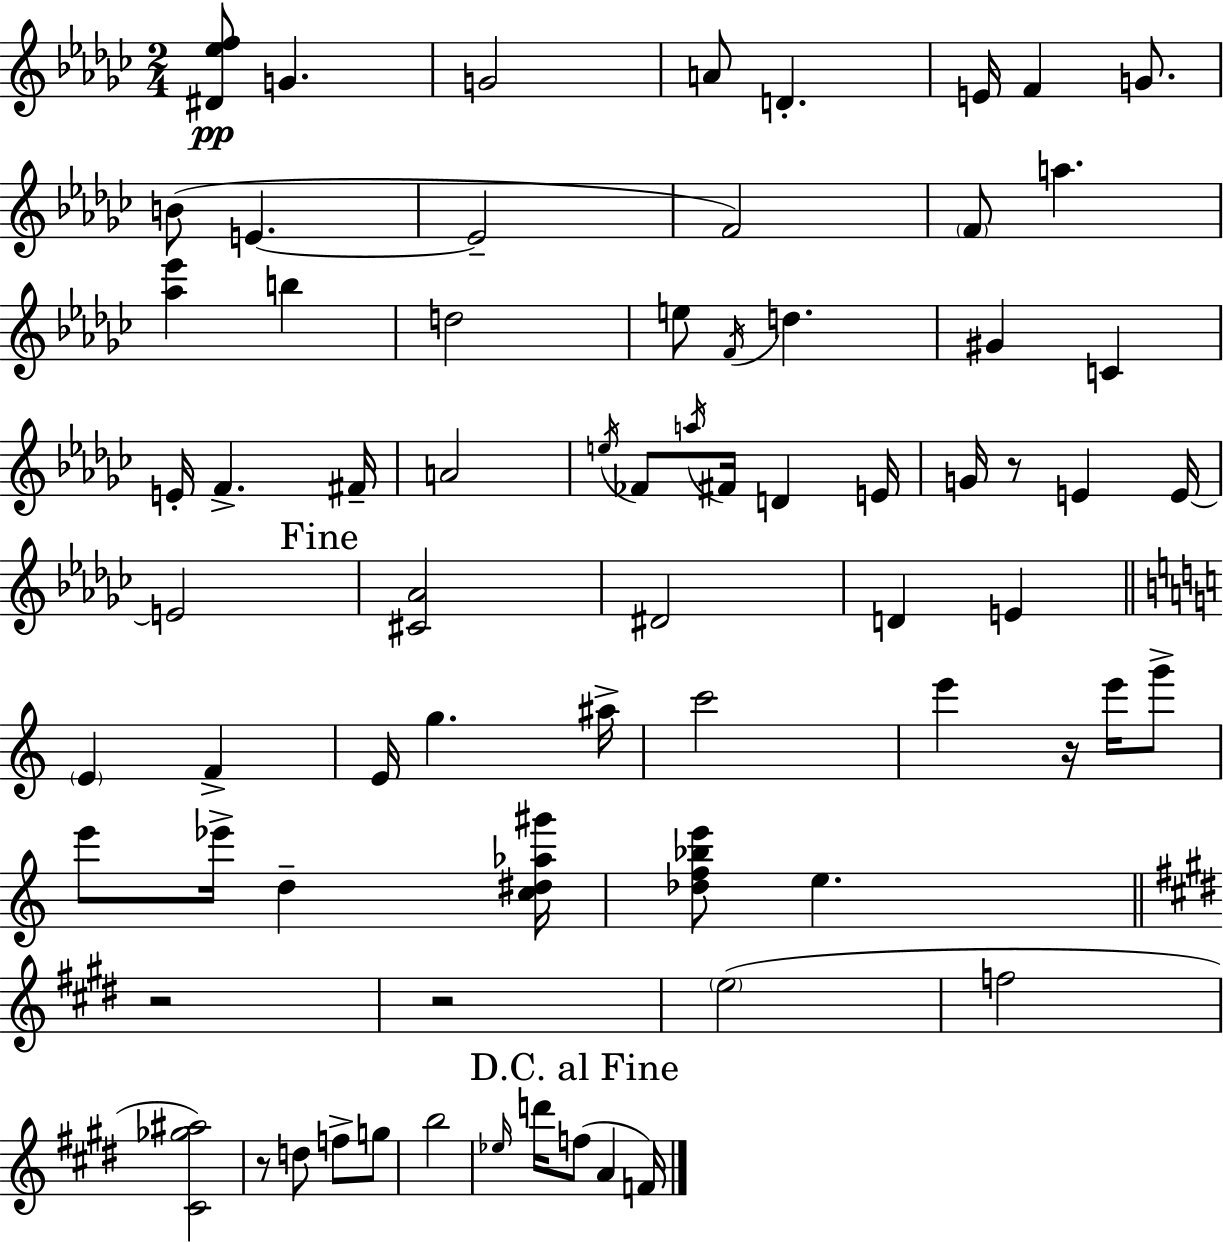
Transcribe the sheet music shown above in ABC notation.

X:1
T:
M:2/4
L:1/8
K:Ebm
!pp![^Def] =G3 | =G4 | =A .=D3 | =E/2 F2 =G3/2 |
(=B =E3- | !tenuto!=E4 | F4) | F =a3 |
[ae']2 =b2 | =d4 | =e {/F/2} =d3 | ^G2 =C2 |
.=E/2 !accent!F3 !tenuto!^F/2 | =A4 | {/=e/2} _F {/=a/2} ^F/2 =D2 =E/2 | =G/2 z =E2 =E/2- |
=E4 "^Fine"| [^CA]4 | ^D4 | =D2 =E2 ||
K:C
E2 !accent!F2 | E/2 g3 !accent!^a/2 | c'4 | e'2 z/2 e'/2 !accent!g' |
e' !accent!_e'/2 !tenuto!d2 [c^d_a^g']/2 | [_df_be'] e3 ||
K:E
z4 | z4 | (e4 | =f4 |
[C_g^a]4) | z =d !accent!=f =g | b4 | {_e/2} =d'/2 (=f A2 =F/2) "^D.C. al Fine"|]